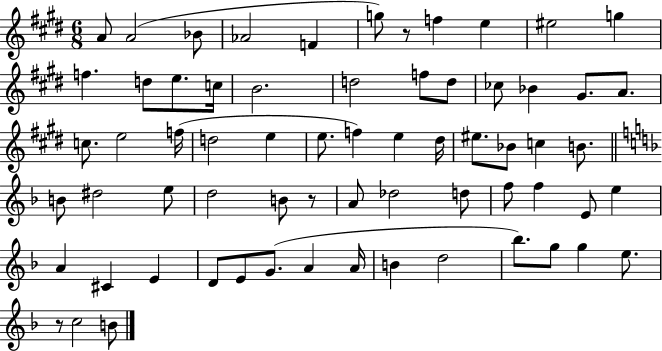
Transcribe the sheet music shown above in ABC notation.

X:1
T:
M:6/8
L:1/8
K:E
A (A4 _B | _A4 =F2 | =g) z =f2 e2 | ^e4 =g2 |
=f3 =d e3/2 =c/2 | B6 | =d4 =f =d | _c _B2 G3/2 A3/2 |
=c3/2 e4 (=f/2 | =d4 e2 | e3/2 =f2) e2 d/2 | ^e3/2 _B =c2 =B3/2 ||
K:Dm
=B ^d4 e | d4 =B z | A _d4 =d | f f2 E e2 |
A2 ^C2 E2 | D E (G3/2 A2 A/2 | =B2 d4 | b3/2) g g2 e3/2 |
z c4 =B |]